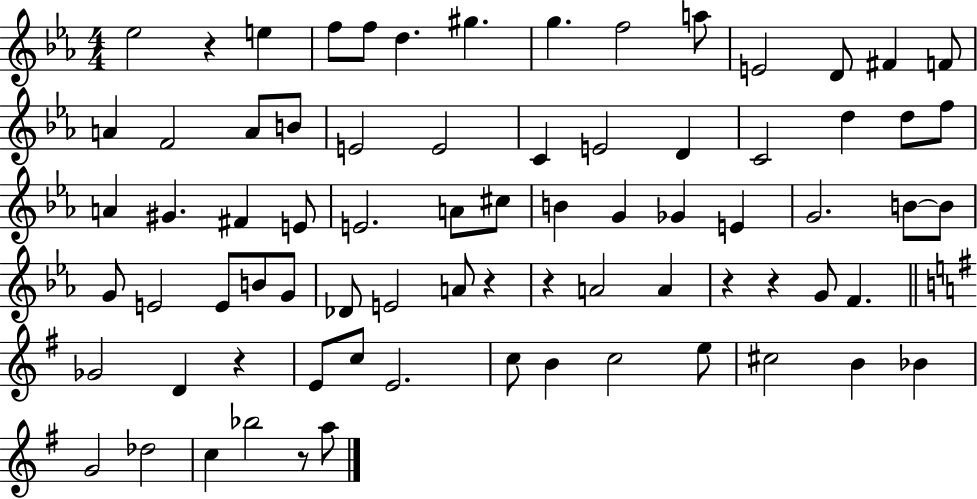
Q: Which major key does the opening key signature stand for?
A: Eb major